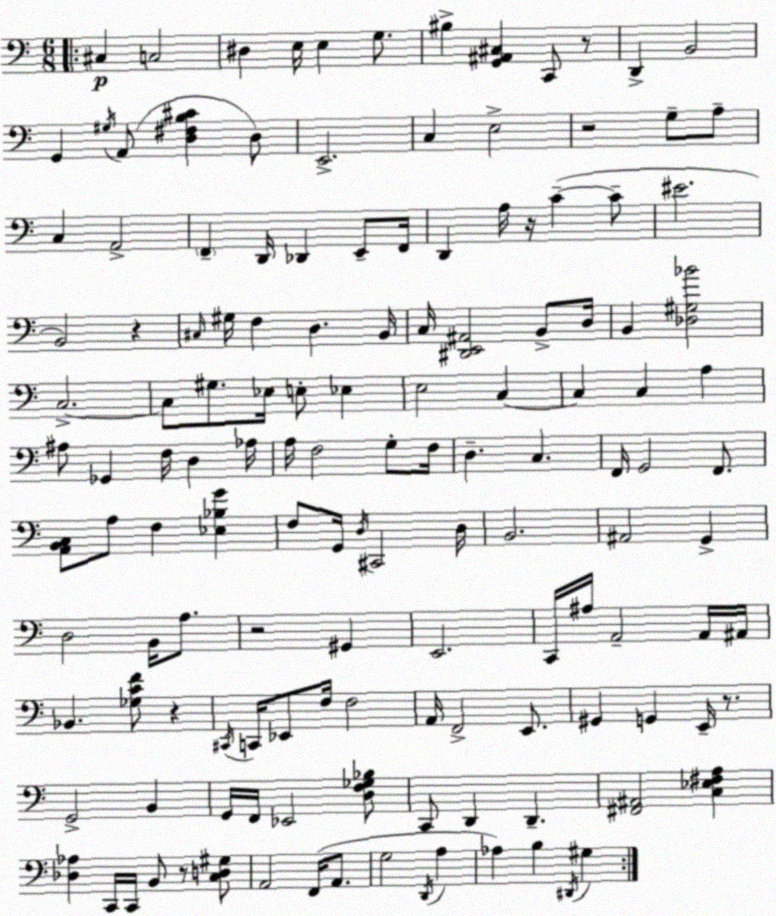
X:1
T:
M:6/8
L:1/8
K:Am clef=bass
|: !p!^C,2 =C,4 | ^D,2 E,/2 E,2 G,3/2 | !accent!^B,2 [G,,^A,,^C,]2 =C,, z | !accent!D,,2 B,,4 |
G,,2 {/^G,/2} (A,, [D,^F,B,^C]2 D,) | !accent!E,,6 | C,2 !accent!E,4 | z4 !tenuto!G, !tenuto!A, |
C,2 !accent!A,,4 | !tenuto!F,,2 D,,/2 _D,,2 !tenuto!E,, F,,/2 | D,,2 A,/2 z/2 (!tenuto!C2- !tenuto!C | ^E6 |
B,,4) z2 | {^C,/2} ^G,/2 F,2 D,3 B,,/2 | C,/2 [^D,,E,,^A,,]4 !accent!B,, =D,/2 | B,,2 [_D,^G,_B]4 |
!accent!C,6- | C, ^G,3/2 _E,/2 .=E, _E,2 | E,4 C,2- | C,2 C,2 A,2 |
^A, _G,,2 F,/2 D,2 _A,/2 | A,/2 F,4 .G, F,/2 | !tenuto!D,3 C,3 | F,,/2 G,,4 F,,3/2 |
[A,,B,,C,] A, F,2 [_E,_B,G]2 | F, G,,/2 {/D,/2} ^C,,4 D,/2 | B,,6 | ^A,,4 !accent!G,,2 |
D,4 B,,/2 A,3/2 | z4 ^G,,2 | E,,6 | C,,/2 ^A,/2 !tenuto!=A,,4 =A,,/2 ^A,,/2 |
_B,,3 [_G,CF] z2 | {/^C,,/2} =C,,/2 _E,, F,/2 F,4 | A,,/2 !accent!F,,4 E,,3/2 | ^G,,2 =G,,2 !tenuto!E,,/2 z3/2 |
!accent!G,,4 B,,2 | G,,/2 F,,/2 _E,,4 [D,F,_G,_B,] | C,, D,,2 !tenuto!D,,3 | [^F,,^A,,]4 [C,_E,^F,=A,]2 |
[_D,_A,]2 C,,/2 C,,/2 B,, z [C,=D,^G,] | A,,4 (F,,/2 A,,3/2 | G,4 {/D,,/2} A,2 | _A,2) B,2 {/^D,,/2} ^G,2 :|